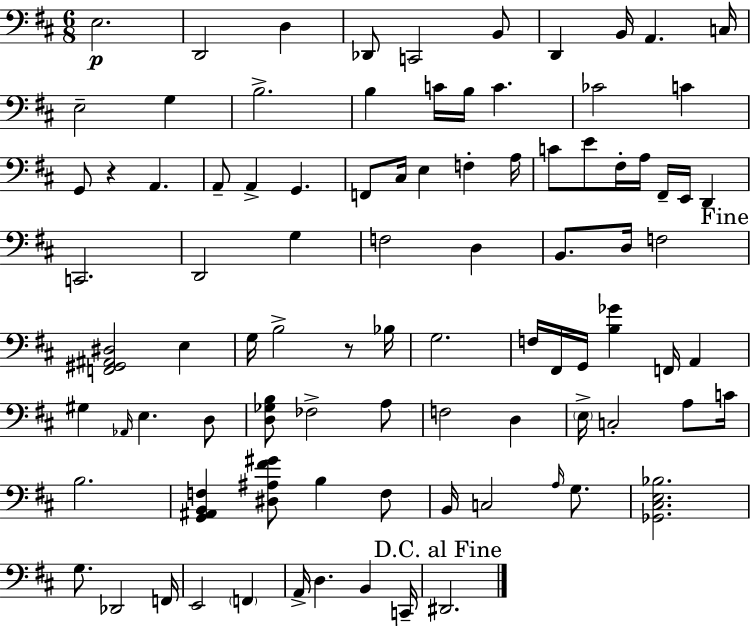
{
  \clef bass
  \numericTimeSignature
  \time 6/8
  \key d \major
  e2.\p | d,2 d4 | des,8 c,2 b,8 | d,4 b,16 a,4. c16 | \break e2-- g4 | b2.-> | b4 c'16 b16 c'4. | ces'2 c'4 | \break g,8 r4 a,4. | a,8-- a,4-> g,4. | f,8 cis16 e4 f4-. a16 | c'8 e'8 fis16-. a16 fis,16-- e,16 d,4 | \break c,2. | d,2 g4 | f2 d4 | b,8. d16 f2 | \break \once \override Score.RehearsalMark.break-visibility = #begin-of-line-invisible \once \override Score.RehearsalMark.self-alignment-X = #RIGHT \mark "Fine" <f, gis, ais, dis>2 e4 | g16 b2-> r8 bes16 | g2. | f16 fis,16 g,16 <b ges'>4 f,16 a,4 | \break gis4 \grace { aes,16 } e4. d8 | <d ges b>8 fes2-> a8 | f2 d4 | \parenthesize e16-> c2-. a8 c'16 | \break b2. | <g, ais, b, f>4 <dis ais fis' gis'>8 b4 f8 | b,16 c2 \grace { a16 } g8. | <ges, cis e bes>2. | \break g8. des,2 f,16 | e,2 \parenthesize f,4 | a,16-> d4. b,4 c,16-- | dis,2. | \break \once \override Score.RehearsalMark.break-visibility = #begin-of-line-invisible \once \override Score.RehearsalMark.self-alignment-X = #RIGHT \mark "D.C. al Fine" \bar "|."
}